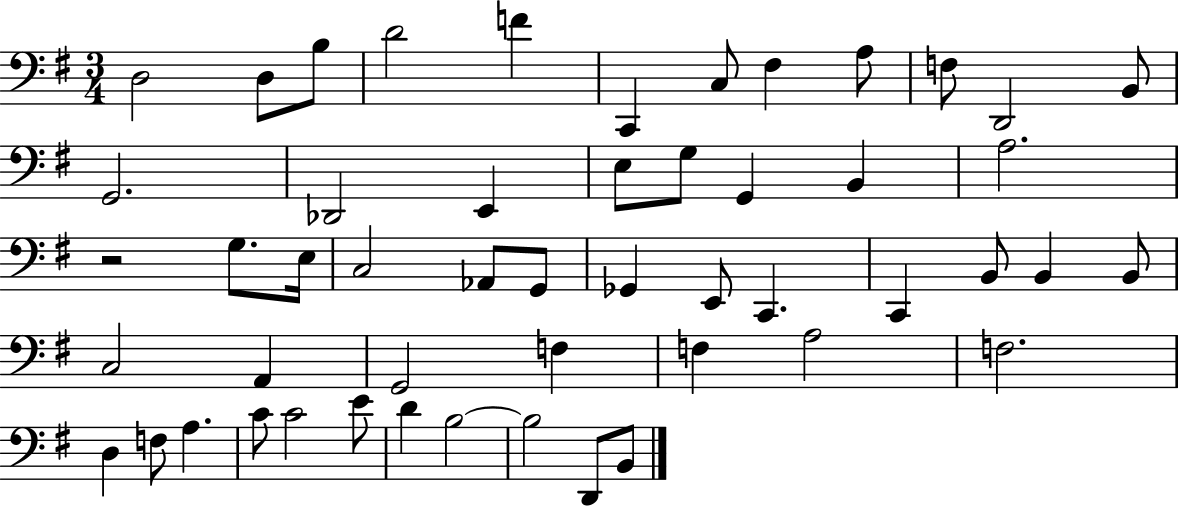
{
  \clef bass
  \numericTimeSignature
  \time 3/4
  \key g \major
  d2 d8 b8 | d'2 f'4 | c,4 c8 fis4 a8 | f8 d,2 b,8 | \break g,2. | des,2 e,4 | e8 g8 g,4 b,4 | a2. | \break r2 g8. e16 | c2 aes,8 g,8 | ges,4 e,8 c,4. | c,4 b,8 b,4 b,8 | \break c2 a,4 | g,2 f4 | f4 a2 | f2. | \break d4 f8 a4. | c'8 c'2 e'8 | d'4 b2~ | b2 d,8 b,8 | \break \bar "|."
}